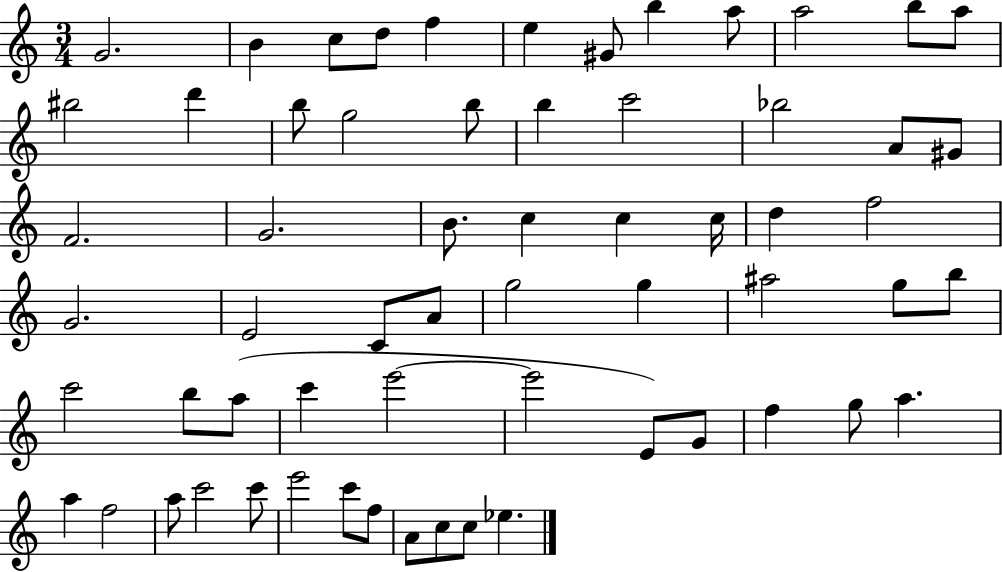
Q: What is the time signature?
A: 3/4